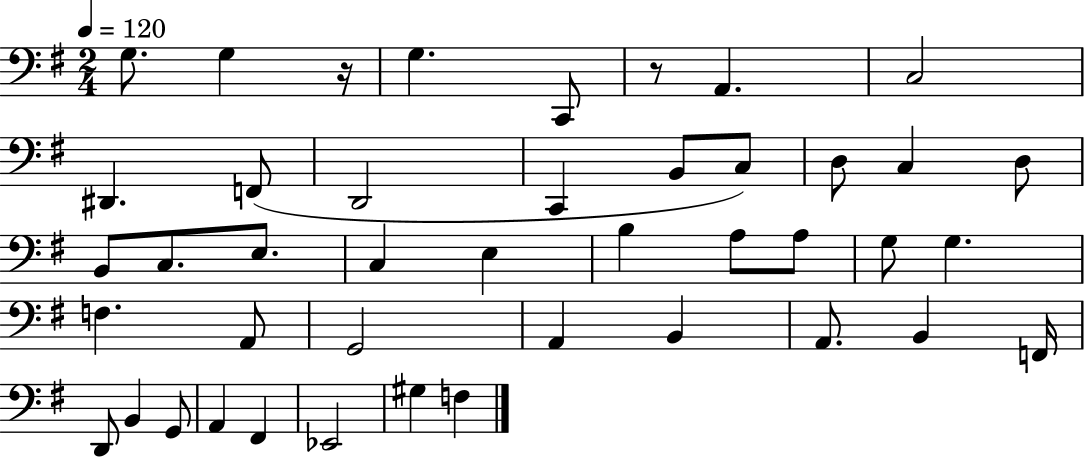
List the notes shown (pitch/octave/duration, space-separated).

G3/e. G3/q R/s G3/q. C2/e R/e A2/q. C3/h D#2/q. F2/e D2/h C2/q B2/e C3/e D3/e C3/q D3/e B2/e C3/e. E3/e. C3/q E3/q B3/q A3/e A3/e G3/e G3/q. F3/q. A2/e G2/h A2/q B2/q A2/e. B2/q F2/s D2/e B2/q G2/e A2/q F#2/q Eb2/h G#3/q F3/q